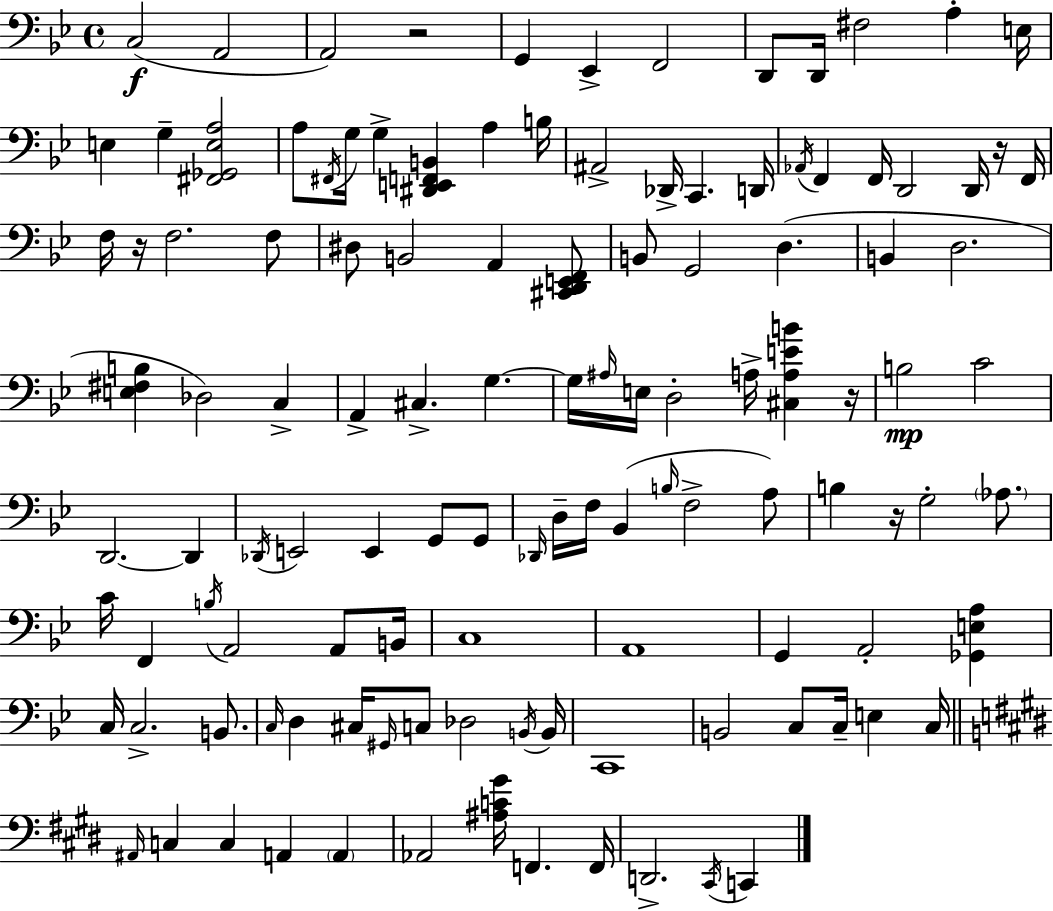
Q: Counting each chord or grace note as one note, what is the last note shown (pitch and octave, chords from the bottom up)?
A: C2